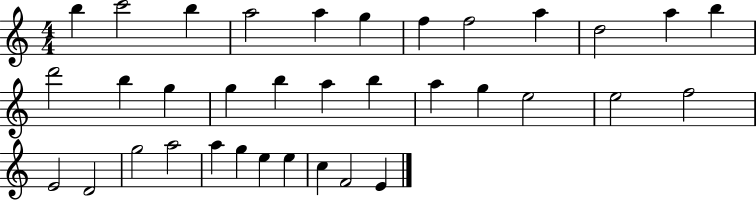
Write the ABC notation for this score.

X:1
T:
M:4/4
L:1/8
K:C
b2 c'4 b2 | a4 a2 g2 | f2 f4 a2 | d4 a2 b2 |
d'4 b2 g2 | g2 b2 a2 b2 | a2 g2 e4 | e4 f4 |
E4 D4 | g4 a4 | a2 g2 e2 e2 | c2 F4 E2 |]